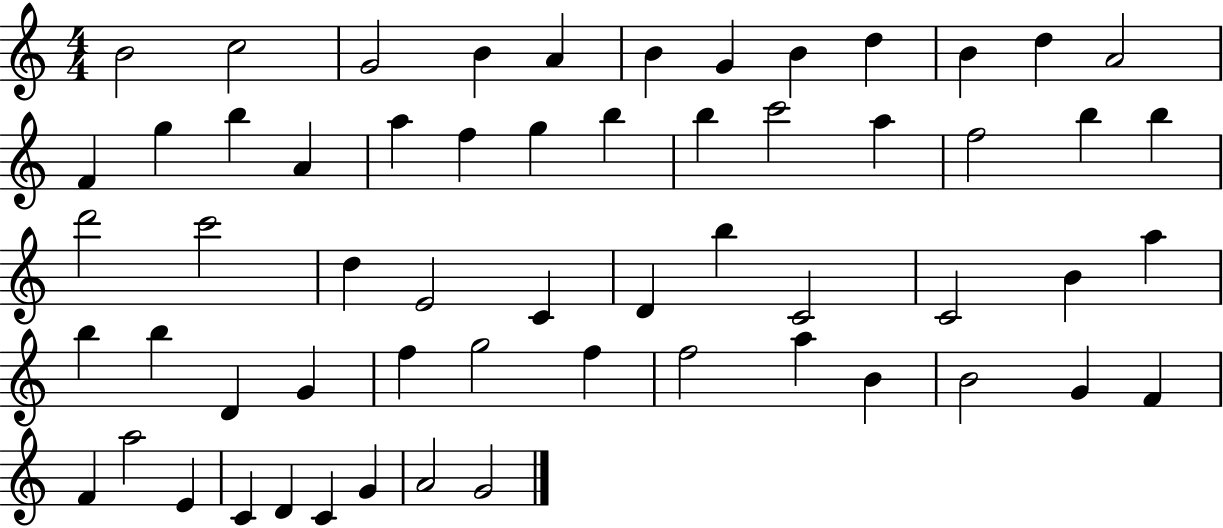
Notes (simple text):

B4/h C5/h G4/h B4/q A4/q B4/q G4/q B4/q D5/q B4/q D5/q A4/h F4/q G5/q B5/q A4/q A5/q F5/q G5/q B5/q B5/q C6/h A5/q F5/h B5/q B5/q D6/h C6/h D5/q E4/h C4/q D4/q B5/q C4/h C4/h B4/q A5/q B5/q B5/q D4/q G4/q F5/q G5/h F5/q F5/h A5/q B4/q B4/h G4/q F4/q F4/q A5/h E4/q C4/q D4/q C4/q G4/q A4/h G4/h